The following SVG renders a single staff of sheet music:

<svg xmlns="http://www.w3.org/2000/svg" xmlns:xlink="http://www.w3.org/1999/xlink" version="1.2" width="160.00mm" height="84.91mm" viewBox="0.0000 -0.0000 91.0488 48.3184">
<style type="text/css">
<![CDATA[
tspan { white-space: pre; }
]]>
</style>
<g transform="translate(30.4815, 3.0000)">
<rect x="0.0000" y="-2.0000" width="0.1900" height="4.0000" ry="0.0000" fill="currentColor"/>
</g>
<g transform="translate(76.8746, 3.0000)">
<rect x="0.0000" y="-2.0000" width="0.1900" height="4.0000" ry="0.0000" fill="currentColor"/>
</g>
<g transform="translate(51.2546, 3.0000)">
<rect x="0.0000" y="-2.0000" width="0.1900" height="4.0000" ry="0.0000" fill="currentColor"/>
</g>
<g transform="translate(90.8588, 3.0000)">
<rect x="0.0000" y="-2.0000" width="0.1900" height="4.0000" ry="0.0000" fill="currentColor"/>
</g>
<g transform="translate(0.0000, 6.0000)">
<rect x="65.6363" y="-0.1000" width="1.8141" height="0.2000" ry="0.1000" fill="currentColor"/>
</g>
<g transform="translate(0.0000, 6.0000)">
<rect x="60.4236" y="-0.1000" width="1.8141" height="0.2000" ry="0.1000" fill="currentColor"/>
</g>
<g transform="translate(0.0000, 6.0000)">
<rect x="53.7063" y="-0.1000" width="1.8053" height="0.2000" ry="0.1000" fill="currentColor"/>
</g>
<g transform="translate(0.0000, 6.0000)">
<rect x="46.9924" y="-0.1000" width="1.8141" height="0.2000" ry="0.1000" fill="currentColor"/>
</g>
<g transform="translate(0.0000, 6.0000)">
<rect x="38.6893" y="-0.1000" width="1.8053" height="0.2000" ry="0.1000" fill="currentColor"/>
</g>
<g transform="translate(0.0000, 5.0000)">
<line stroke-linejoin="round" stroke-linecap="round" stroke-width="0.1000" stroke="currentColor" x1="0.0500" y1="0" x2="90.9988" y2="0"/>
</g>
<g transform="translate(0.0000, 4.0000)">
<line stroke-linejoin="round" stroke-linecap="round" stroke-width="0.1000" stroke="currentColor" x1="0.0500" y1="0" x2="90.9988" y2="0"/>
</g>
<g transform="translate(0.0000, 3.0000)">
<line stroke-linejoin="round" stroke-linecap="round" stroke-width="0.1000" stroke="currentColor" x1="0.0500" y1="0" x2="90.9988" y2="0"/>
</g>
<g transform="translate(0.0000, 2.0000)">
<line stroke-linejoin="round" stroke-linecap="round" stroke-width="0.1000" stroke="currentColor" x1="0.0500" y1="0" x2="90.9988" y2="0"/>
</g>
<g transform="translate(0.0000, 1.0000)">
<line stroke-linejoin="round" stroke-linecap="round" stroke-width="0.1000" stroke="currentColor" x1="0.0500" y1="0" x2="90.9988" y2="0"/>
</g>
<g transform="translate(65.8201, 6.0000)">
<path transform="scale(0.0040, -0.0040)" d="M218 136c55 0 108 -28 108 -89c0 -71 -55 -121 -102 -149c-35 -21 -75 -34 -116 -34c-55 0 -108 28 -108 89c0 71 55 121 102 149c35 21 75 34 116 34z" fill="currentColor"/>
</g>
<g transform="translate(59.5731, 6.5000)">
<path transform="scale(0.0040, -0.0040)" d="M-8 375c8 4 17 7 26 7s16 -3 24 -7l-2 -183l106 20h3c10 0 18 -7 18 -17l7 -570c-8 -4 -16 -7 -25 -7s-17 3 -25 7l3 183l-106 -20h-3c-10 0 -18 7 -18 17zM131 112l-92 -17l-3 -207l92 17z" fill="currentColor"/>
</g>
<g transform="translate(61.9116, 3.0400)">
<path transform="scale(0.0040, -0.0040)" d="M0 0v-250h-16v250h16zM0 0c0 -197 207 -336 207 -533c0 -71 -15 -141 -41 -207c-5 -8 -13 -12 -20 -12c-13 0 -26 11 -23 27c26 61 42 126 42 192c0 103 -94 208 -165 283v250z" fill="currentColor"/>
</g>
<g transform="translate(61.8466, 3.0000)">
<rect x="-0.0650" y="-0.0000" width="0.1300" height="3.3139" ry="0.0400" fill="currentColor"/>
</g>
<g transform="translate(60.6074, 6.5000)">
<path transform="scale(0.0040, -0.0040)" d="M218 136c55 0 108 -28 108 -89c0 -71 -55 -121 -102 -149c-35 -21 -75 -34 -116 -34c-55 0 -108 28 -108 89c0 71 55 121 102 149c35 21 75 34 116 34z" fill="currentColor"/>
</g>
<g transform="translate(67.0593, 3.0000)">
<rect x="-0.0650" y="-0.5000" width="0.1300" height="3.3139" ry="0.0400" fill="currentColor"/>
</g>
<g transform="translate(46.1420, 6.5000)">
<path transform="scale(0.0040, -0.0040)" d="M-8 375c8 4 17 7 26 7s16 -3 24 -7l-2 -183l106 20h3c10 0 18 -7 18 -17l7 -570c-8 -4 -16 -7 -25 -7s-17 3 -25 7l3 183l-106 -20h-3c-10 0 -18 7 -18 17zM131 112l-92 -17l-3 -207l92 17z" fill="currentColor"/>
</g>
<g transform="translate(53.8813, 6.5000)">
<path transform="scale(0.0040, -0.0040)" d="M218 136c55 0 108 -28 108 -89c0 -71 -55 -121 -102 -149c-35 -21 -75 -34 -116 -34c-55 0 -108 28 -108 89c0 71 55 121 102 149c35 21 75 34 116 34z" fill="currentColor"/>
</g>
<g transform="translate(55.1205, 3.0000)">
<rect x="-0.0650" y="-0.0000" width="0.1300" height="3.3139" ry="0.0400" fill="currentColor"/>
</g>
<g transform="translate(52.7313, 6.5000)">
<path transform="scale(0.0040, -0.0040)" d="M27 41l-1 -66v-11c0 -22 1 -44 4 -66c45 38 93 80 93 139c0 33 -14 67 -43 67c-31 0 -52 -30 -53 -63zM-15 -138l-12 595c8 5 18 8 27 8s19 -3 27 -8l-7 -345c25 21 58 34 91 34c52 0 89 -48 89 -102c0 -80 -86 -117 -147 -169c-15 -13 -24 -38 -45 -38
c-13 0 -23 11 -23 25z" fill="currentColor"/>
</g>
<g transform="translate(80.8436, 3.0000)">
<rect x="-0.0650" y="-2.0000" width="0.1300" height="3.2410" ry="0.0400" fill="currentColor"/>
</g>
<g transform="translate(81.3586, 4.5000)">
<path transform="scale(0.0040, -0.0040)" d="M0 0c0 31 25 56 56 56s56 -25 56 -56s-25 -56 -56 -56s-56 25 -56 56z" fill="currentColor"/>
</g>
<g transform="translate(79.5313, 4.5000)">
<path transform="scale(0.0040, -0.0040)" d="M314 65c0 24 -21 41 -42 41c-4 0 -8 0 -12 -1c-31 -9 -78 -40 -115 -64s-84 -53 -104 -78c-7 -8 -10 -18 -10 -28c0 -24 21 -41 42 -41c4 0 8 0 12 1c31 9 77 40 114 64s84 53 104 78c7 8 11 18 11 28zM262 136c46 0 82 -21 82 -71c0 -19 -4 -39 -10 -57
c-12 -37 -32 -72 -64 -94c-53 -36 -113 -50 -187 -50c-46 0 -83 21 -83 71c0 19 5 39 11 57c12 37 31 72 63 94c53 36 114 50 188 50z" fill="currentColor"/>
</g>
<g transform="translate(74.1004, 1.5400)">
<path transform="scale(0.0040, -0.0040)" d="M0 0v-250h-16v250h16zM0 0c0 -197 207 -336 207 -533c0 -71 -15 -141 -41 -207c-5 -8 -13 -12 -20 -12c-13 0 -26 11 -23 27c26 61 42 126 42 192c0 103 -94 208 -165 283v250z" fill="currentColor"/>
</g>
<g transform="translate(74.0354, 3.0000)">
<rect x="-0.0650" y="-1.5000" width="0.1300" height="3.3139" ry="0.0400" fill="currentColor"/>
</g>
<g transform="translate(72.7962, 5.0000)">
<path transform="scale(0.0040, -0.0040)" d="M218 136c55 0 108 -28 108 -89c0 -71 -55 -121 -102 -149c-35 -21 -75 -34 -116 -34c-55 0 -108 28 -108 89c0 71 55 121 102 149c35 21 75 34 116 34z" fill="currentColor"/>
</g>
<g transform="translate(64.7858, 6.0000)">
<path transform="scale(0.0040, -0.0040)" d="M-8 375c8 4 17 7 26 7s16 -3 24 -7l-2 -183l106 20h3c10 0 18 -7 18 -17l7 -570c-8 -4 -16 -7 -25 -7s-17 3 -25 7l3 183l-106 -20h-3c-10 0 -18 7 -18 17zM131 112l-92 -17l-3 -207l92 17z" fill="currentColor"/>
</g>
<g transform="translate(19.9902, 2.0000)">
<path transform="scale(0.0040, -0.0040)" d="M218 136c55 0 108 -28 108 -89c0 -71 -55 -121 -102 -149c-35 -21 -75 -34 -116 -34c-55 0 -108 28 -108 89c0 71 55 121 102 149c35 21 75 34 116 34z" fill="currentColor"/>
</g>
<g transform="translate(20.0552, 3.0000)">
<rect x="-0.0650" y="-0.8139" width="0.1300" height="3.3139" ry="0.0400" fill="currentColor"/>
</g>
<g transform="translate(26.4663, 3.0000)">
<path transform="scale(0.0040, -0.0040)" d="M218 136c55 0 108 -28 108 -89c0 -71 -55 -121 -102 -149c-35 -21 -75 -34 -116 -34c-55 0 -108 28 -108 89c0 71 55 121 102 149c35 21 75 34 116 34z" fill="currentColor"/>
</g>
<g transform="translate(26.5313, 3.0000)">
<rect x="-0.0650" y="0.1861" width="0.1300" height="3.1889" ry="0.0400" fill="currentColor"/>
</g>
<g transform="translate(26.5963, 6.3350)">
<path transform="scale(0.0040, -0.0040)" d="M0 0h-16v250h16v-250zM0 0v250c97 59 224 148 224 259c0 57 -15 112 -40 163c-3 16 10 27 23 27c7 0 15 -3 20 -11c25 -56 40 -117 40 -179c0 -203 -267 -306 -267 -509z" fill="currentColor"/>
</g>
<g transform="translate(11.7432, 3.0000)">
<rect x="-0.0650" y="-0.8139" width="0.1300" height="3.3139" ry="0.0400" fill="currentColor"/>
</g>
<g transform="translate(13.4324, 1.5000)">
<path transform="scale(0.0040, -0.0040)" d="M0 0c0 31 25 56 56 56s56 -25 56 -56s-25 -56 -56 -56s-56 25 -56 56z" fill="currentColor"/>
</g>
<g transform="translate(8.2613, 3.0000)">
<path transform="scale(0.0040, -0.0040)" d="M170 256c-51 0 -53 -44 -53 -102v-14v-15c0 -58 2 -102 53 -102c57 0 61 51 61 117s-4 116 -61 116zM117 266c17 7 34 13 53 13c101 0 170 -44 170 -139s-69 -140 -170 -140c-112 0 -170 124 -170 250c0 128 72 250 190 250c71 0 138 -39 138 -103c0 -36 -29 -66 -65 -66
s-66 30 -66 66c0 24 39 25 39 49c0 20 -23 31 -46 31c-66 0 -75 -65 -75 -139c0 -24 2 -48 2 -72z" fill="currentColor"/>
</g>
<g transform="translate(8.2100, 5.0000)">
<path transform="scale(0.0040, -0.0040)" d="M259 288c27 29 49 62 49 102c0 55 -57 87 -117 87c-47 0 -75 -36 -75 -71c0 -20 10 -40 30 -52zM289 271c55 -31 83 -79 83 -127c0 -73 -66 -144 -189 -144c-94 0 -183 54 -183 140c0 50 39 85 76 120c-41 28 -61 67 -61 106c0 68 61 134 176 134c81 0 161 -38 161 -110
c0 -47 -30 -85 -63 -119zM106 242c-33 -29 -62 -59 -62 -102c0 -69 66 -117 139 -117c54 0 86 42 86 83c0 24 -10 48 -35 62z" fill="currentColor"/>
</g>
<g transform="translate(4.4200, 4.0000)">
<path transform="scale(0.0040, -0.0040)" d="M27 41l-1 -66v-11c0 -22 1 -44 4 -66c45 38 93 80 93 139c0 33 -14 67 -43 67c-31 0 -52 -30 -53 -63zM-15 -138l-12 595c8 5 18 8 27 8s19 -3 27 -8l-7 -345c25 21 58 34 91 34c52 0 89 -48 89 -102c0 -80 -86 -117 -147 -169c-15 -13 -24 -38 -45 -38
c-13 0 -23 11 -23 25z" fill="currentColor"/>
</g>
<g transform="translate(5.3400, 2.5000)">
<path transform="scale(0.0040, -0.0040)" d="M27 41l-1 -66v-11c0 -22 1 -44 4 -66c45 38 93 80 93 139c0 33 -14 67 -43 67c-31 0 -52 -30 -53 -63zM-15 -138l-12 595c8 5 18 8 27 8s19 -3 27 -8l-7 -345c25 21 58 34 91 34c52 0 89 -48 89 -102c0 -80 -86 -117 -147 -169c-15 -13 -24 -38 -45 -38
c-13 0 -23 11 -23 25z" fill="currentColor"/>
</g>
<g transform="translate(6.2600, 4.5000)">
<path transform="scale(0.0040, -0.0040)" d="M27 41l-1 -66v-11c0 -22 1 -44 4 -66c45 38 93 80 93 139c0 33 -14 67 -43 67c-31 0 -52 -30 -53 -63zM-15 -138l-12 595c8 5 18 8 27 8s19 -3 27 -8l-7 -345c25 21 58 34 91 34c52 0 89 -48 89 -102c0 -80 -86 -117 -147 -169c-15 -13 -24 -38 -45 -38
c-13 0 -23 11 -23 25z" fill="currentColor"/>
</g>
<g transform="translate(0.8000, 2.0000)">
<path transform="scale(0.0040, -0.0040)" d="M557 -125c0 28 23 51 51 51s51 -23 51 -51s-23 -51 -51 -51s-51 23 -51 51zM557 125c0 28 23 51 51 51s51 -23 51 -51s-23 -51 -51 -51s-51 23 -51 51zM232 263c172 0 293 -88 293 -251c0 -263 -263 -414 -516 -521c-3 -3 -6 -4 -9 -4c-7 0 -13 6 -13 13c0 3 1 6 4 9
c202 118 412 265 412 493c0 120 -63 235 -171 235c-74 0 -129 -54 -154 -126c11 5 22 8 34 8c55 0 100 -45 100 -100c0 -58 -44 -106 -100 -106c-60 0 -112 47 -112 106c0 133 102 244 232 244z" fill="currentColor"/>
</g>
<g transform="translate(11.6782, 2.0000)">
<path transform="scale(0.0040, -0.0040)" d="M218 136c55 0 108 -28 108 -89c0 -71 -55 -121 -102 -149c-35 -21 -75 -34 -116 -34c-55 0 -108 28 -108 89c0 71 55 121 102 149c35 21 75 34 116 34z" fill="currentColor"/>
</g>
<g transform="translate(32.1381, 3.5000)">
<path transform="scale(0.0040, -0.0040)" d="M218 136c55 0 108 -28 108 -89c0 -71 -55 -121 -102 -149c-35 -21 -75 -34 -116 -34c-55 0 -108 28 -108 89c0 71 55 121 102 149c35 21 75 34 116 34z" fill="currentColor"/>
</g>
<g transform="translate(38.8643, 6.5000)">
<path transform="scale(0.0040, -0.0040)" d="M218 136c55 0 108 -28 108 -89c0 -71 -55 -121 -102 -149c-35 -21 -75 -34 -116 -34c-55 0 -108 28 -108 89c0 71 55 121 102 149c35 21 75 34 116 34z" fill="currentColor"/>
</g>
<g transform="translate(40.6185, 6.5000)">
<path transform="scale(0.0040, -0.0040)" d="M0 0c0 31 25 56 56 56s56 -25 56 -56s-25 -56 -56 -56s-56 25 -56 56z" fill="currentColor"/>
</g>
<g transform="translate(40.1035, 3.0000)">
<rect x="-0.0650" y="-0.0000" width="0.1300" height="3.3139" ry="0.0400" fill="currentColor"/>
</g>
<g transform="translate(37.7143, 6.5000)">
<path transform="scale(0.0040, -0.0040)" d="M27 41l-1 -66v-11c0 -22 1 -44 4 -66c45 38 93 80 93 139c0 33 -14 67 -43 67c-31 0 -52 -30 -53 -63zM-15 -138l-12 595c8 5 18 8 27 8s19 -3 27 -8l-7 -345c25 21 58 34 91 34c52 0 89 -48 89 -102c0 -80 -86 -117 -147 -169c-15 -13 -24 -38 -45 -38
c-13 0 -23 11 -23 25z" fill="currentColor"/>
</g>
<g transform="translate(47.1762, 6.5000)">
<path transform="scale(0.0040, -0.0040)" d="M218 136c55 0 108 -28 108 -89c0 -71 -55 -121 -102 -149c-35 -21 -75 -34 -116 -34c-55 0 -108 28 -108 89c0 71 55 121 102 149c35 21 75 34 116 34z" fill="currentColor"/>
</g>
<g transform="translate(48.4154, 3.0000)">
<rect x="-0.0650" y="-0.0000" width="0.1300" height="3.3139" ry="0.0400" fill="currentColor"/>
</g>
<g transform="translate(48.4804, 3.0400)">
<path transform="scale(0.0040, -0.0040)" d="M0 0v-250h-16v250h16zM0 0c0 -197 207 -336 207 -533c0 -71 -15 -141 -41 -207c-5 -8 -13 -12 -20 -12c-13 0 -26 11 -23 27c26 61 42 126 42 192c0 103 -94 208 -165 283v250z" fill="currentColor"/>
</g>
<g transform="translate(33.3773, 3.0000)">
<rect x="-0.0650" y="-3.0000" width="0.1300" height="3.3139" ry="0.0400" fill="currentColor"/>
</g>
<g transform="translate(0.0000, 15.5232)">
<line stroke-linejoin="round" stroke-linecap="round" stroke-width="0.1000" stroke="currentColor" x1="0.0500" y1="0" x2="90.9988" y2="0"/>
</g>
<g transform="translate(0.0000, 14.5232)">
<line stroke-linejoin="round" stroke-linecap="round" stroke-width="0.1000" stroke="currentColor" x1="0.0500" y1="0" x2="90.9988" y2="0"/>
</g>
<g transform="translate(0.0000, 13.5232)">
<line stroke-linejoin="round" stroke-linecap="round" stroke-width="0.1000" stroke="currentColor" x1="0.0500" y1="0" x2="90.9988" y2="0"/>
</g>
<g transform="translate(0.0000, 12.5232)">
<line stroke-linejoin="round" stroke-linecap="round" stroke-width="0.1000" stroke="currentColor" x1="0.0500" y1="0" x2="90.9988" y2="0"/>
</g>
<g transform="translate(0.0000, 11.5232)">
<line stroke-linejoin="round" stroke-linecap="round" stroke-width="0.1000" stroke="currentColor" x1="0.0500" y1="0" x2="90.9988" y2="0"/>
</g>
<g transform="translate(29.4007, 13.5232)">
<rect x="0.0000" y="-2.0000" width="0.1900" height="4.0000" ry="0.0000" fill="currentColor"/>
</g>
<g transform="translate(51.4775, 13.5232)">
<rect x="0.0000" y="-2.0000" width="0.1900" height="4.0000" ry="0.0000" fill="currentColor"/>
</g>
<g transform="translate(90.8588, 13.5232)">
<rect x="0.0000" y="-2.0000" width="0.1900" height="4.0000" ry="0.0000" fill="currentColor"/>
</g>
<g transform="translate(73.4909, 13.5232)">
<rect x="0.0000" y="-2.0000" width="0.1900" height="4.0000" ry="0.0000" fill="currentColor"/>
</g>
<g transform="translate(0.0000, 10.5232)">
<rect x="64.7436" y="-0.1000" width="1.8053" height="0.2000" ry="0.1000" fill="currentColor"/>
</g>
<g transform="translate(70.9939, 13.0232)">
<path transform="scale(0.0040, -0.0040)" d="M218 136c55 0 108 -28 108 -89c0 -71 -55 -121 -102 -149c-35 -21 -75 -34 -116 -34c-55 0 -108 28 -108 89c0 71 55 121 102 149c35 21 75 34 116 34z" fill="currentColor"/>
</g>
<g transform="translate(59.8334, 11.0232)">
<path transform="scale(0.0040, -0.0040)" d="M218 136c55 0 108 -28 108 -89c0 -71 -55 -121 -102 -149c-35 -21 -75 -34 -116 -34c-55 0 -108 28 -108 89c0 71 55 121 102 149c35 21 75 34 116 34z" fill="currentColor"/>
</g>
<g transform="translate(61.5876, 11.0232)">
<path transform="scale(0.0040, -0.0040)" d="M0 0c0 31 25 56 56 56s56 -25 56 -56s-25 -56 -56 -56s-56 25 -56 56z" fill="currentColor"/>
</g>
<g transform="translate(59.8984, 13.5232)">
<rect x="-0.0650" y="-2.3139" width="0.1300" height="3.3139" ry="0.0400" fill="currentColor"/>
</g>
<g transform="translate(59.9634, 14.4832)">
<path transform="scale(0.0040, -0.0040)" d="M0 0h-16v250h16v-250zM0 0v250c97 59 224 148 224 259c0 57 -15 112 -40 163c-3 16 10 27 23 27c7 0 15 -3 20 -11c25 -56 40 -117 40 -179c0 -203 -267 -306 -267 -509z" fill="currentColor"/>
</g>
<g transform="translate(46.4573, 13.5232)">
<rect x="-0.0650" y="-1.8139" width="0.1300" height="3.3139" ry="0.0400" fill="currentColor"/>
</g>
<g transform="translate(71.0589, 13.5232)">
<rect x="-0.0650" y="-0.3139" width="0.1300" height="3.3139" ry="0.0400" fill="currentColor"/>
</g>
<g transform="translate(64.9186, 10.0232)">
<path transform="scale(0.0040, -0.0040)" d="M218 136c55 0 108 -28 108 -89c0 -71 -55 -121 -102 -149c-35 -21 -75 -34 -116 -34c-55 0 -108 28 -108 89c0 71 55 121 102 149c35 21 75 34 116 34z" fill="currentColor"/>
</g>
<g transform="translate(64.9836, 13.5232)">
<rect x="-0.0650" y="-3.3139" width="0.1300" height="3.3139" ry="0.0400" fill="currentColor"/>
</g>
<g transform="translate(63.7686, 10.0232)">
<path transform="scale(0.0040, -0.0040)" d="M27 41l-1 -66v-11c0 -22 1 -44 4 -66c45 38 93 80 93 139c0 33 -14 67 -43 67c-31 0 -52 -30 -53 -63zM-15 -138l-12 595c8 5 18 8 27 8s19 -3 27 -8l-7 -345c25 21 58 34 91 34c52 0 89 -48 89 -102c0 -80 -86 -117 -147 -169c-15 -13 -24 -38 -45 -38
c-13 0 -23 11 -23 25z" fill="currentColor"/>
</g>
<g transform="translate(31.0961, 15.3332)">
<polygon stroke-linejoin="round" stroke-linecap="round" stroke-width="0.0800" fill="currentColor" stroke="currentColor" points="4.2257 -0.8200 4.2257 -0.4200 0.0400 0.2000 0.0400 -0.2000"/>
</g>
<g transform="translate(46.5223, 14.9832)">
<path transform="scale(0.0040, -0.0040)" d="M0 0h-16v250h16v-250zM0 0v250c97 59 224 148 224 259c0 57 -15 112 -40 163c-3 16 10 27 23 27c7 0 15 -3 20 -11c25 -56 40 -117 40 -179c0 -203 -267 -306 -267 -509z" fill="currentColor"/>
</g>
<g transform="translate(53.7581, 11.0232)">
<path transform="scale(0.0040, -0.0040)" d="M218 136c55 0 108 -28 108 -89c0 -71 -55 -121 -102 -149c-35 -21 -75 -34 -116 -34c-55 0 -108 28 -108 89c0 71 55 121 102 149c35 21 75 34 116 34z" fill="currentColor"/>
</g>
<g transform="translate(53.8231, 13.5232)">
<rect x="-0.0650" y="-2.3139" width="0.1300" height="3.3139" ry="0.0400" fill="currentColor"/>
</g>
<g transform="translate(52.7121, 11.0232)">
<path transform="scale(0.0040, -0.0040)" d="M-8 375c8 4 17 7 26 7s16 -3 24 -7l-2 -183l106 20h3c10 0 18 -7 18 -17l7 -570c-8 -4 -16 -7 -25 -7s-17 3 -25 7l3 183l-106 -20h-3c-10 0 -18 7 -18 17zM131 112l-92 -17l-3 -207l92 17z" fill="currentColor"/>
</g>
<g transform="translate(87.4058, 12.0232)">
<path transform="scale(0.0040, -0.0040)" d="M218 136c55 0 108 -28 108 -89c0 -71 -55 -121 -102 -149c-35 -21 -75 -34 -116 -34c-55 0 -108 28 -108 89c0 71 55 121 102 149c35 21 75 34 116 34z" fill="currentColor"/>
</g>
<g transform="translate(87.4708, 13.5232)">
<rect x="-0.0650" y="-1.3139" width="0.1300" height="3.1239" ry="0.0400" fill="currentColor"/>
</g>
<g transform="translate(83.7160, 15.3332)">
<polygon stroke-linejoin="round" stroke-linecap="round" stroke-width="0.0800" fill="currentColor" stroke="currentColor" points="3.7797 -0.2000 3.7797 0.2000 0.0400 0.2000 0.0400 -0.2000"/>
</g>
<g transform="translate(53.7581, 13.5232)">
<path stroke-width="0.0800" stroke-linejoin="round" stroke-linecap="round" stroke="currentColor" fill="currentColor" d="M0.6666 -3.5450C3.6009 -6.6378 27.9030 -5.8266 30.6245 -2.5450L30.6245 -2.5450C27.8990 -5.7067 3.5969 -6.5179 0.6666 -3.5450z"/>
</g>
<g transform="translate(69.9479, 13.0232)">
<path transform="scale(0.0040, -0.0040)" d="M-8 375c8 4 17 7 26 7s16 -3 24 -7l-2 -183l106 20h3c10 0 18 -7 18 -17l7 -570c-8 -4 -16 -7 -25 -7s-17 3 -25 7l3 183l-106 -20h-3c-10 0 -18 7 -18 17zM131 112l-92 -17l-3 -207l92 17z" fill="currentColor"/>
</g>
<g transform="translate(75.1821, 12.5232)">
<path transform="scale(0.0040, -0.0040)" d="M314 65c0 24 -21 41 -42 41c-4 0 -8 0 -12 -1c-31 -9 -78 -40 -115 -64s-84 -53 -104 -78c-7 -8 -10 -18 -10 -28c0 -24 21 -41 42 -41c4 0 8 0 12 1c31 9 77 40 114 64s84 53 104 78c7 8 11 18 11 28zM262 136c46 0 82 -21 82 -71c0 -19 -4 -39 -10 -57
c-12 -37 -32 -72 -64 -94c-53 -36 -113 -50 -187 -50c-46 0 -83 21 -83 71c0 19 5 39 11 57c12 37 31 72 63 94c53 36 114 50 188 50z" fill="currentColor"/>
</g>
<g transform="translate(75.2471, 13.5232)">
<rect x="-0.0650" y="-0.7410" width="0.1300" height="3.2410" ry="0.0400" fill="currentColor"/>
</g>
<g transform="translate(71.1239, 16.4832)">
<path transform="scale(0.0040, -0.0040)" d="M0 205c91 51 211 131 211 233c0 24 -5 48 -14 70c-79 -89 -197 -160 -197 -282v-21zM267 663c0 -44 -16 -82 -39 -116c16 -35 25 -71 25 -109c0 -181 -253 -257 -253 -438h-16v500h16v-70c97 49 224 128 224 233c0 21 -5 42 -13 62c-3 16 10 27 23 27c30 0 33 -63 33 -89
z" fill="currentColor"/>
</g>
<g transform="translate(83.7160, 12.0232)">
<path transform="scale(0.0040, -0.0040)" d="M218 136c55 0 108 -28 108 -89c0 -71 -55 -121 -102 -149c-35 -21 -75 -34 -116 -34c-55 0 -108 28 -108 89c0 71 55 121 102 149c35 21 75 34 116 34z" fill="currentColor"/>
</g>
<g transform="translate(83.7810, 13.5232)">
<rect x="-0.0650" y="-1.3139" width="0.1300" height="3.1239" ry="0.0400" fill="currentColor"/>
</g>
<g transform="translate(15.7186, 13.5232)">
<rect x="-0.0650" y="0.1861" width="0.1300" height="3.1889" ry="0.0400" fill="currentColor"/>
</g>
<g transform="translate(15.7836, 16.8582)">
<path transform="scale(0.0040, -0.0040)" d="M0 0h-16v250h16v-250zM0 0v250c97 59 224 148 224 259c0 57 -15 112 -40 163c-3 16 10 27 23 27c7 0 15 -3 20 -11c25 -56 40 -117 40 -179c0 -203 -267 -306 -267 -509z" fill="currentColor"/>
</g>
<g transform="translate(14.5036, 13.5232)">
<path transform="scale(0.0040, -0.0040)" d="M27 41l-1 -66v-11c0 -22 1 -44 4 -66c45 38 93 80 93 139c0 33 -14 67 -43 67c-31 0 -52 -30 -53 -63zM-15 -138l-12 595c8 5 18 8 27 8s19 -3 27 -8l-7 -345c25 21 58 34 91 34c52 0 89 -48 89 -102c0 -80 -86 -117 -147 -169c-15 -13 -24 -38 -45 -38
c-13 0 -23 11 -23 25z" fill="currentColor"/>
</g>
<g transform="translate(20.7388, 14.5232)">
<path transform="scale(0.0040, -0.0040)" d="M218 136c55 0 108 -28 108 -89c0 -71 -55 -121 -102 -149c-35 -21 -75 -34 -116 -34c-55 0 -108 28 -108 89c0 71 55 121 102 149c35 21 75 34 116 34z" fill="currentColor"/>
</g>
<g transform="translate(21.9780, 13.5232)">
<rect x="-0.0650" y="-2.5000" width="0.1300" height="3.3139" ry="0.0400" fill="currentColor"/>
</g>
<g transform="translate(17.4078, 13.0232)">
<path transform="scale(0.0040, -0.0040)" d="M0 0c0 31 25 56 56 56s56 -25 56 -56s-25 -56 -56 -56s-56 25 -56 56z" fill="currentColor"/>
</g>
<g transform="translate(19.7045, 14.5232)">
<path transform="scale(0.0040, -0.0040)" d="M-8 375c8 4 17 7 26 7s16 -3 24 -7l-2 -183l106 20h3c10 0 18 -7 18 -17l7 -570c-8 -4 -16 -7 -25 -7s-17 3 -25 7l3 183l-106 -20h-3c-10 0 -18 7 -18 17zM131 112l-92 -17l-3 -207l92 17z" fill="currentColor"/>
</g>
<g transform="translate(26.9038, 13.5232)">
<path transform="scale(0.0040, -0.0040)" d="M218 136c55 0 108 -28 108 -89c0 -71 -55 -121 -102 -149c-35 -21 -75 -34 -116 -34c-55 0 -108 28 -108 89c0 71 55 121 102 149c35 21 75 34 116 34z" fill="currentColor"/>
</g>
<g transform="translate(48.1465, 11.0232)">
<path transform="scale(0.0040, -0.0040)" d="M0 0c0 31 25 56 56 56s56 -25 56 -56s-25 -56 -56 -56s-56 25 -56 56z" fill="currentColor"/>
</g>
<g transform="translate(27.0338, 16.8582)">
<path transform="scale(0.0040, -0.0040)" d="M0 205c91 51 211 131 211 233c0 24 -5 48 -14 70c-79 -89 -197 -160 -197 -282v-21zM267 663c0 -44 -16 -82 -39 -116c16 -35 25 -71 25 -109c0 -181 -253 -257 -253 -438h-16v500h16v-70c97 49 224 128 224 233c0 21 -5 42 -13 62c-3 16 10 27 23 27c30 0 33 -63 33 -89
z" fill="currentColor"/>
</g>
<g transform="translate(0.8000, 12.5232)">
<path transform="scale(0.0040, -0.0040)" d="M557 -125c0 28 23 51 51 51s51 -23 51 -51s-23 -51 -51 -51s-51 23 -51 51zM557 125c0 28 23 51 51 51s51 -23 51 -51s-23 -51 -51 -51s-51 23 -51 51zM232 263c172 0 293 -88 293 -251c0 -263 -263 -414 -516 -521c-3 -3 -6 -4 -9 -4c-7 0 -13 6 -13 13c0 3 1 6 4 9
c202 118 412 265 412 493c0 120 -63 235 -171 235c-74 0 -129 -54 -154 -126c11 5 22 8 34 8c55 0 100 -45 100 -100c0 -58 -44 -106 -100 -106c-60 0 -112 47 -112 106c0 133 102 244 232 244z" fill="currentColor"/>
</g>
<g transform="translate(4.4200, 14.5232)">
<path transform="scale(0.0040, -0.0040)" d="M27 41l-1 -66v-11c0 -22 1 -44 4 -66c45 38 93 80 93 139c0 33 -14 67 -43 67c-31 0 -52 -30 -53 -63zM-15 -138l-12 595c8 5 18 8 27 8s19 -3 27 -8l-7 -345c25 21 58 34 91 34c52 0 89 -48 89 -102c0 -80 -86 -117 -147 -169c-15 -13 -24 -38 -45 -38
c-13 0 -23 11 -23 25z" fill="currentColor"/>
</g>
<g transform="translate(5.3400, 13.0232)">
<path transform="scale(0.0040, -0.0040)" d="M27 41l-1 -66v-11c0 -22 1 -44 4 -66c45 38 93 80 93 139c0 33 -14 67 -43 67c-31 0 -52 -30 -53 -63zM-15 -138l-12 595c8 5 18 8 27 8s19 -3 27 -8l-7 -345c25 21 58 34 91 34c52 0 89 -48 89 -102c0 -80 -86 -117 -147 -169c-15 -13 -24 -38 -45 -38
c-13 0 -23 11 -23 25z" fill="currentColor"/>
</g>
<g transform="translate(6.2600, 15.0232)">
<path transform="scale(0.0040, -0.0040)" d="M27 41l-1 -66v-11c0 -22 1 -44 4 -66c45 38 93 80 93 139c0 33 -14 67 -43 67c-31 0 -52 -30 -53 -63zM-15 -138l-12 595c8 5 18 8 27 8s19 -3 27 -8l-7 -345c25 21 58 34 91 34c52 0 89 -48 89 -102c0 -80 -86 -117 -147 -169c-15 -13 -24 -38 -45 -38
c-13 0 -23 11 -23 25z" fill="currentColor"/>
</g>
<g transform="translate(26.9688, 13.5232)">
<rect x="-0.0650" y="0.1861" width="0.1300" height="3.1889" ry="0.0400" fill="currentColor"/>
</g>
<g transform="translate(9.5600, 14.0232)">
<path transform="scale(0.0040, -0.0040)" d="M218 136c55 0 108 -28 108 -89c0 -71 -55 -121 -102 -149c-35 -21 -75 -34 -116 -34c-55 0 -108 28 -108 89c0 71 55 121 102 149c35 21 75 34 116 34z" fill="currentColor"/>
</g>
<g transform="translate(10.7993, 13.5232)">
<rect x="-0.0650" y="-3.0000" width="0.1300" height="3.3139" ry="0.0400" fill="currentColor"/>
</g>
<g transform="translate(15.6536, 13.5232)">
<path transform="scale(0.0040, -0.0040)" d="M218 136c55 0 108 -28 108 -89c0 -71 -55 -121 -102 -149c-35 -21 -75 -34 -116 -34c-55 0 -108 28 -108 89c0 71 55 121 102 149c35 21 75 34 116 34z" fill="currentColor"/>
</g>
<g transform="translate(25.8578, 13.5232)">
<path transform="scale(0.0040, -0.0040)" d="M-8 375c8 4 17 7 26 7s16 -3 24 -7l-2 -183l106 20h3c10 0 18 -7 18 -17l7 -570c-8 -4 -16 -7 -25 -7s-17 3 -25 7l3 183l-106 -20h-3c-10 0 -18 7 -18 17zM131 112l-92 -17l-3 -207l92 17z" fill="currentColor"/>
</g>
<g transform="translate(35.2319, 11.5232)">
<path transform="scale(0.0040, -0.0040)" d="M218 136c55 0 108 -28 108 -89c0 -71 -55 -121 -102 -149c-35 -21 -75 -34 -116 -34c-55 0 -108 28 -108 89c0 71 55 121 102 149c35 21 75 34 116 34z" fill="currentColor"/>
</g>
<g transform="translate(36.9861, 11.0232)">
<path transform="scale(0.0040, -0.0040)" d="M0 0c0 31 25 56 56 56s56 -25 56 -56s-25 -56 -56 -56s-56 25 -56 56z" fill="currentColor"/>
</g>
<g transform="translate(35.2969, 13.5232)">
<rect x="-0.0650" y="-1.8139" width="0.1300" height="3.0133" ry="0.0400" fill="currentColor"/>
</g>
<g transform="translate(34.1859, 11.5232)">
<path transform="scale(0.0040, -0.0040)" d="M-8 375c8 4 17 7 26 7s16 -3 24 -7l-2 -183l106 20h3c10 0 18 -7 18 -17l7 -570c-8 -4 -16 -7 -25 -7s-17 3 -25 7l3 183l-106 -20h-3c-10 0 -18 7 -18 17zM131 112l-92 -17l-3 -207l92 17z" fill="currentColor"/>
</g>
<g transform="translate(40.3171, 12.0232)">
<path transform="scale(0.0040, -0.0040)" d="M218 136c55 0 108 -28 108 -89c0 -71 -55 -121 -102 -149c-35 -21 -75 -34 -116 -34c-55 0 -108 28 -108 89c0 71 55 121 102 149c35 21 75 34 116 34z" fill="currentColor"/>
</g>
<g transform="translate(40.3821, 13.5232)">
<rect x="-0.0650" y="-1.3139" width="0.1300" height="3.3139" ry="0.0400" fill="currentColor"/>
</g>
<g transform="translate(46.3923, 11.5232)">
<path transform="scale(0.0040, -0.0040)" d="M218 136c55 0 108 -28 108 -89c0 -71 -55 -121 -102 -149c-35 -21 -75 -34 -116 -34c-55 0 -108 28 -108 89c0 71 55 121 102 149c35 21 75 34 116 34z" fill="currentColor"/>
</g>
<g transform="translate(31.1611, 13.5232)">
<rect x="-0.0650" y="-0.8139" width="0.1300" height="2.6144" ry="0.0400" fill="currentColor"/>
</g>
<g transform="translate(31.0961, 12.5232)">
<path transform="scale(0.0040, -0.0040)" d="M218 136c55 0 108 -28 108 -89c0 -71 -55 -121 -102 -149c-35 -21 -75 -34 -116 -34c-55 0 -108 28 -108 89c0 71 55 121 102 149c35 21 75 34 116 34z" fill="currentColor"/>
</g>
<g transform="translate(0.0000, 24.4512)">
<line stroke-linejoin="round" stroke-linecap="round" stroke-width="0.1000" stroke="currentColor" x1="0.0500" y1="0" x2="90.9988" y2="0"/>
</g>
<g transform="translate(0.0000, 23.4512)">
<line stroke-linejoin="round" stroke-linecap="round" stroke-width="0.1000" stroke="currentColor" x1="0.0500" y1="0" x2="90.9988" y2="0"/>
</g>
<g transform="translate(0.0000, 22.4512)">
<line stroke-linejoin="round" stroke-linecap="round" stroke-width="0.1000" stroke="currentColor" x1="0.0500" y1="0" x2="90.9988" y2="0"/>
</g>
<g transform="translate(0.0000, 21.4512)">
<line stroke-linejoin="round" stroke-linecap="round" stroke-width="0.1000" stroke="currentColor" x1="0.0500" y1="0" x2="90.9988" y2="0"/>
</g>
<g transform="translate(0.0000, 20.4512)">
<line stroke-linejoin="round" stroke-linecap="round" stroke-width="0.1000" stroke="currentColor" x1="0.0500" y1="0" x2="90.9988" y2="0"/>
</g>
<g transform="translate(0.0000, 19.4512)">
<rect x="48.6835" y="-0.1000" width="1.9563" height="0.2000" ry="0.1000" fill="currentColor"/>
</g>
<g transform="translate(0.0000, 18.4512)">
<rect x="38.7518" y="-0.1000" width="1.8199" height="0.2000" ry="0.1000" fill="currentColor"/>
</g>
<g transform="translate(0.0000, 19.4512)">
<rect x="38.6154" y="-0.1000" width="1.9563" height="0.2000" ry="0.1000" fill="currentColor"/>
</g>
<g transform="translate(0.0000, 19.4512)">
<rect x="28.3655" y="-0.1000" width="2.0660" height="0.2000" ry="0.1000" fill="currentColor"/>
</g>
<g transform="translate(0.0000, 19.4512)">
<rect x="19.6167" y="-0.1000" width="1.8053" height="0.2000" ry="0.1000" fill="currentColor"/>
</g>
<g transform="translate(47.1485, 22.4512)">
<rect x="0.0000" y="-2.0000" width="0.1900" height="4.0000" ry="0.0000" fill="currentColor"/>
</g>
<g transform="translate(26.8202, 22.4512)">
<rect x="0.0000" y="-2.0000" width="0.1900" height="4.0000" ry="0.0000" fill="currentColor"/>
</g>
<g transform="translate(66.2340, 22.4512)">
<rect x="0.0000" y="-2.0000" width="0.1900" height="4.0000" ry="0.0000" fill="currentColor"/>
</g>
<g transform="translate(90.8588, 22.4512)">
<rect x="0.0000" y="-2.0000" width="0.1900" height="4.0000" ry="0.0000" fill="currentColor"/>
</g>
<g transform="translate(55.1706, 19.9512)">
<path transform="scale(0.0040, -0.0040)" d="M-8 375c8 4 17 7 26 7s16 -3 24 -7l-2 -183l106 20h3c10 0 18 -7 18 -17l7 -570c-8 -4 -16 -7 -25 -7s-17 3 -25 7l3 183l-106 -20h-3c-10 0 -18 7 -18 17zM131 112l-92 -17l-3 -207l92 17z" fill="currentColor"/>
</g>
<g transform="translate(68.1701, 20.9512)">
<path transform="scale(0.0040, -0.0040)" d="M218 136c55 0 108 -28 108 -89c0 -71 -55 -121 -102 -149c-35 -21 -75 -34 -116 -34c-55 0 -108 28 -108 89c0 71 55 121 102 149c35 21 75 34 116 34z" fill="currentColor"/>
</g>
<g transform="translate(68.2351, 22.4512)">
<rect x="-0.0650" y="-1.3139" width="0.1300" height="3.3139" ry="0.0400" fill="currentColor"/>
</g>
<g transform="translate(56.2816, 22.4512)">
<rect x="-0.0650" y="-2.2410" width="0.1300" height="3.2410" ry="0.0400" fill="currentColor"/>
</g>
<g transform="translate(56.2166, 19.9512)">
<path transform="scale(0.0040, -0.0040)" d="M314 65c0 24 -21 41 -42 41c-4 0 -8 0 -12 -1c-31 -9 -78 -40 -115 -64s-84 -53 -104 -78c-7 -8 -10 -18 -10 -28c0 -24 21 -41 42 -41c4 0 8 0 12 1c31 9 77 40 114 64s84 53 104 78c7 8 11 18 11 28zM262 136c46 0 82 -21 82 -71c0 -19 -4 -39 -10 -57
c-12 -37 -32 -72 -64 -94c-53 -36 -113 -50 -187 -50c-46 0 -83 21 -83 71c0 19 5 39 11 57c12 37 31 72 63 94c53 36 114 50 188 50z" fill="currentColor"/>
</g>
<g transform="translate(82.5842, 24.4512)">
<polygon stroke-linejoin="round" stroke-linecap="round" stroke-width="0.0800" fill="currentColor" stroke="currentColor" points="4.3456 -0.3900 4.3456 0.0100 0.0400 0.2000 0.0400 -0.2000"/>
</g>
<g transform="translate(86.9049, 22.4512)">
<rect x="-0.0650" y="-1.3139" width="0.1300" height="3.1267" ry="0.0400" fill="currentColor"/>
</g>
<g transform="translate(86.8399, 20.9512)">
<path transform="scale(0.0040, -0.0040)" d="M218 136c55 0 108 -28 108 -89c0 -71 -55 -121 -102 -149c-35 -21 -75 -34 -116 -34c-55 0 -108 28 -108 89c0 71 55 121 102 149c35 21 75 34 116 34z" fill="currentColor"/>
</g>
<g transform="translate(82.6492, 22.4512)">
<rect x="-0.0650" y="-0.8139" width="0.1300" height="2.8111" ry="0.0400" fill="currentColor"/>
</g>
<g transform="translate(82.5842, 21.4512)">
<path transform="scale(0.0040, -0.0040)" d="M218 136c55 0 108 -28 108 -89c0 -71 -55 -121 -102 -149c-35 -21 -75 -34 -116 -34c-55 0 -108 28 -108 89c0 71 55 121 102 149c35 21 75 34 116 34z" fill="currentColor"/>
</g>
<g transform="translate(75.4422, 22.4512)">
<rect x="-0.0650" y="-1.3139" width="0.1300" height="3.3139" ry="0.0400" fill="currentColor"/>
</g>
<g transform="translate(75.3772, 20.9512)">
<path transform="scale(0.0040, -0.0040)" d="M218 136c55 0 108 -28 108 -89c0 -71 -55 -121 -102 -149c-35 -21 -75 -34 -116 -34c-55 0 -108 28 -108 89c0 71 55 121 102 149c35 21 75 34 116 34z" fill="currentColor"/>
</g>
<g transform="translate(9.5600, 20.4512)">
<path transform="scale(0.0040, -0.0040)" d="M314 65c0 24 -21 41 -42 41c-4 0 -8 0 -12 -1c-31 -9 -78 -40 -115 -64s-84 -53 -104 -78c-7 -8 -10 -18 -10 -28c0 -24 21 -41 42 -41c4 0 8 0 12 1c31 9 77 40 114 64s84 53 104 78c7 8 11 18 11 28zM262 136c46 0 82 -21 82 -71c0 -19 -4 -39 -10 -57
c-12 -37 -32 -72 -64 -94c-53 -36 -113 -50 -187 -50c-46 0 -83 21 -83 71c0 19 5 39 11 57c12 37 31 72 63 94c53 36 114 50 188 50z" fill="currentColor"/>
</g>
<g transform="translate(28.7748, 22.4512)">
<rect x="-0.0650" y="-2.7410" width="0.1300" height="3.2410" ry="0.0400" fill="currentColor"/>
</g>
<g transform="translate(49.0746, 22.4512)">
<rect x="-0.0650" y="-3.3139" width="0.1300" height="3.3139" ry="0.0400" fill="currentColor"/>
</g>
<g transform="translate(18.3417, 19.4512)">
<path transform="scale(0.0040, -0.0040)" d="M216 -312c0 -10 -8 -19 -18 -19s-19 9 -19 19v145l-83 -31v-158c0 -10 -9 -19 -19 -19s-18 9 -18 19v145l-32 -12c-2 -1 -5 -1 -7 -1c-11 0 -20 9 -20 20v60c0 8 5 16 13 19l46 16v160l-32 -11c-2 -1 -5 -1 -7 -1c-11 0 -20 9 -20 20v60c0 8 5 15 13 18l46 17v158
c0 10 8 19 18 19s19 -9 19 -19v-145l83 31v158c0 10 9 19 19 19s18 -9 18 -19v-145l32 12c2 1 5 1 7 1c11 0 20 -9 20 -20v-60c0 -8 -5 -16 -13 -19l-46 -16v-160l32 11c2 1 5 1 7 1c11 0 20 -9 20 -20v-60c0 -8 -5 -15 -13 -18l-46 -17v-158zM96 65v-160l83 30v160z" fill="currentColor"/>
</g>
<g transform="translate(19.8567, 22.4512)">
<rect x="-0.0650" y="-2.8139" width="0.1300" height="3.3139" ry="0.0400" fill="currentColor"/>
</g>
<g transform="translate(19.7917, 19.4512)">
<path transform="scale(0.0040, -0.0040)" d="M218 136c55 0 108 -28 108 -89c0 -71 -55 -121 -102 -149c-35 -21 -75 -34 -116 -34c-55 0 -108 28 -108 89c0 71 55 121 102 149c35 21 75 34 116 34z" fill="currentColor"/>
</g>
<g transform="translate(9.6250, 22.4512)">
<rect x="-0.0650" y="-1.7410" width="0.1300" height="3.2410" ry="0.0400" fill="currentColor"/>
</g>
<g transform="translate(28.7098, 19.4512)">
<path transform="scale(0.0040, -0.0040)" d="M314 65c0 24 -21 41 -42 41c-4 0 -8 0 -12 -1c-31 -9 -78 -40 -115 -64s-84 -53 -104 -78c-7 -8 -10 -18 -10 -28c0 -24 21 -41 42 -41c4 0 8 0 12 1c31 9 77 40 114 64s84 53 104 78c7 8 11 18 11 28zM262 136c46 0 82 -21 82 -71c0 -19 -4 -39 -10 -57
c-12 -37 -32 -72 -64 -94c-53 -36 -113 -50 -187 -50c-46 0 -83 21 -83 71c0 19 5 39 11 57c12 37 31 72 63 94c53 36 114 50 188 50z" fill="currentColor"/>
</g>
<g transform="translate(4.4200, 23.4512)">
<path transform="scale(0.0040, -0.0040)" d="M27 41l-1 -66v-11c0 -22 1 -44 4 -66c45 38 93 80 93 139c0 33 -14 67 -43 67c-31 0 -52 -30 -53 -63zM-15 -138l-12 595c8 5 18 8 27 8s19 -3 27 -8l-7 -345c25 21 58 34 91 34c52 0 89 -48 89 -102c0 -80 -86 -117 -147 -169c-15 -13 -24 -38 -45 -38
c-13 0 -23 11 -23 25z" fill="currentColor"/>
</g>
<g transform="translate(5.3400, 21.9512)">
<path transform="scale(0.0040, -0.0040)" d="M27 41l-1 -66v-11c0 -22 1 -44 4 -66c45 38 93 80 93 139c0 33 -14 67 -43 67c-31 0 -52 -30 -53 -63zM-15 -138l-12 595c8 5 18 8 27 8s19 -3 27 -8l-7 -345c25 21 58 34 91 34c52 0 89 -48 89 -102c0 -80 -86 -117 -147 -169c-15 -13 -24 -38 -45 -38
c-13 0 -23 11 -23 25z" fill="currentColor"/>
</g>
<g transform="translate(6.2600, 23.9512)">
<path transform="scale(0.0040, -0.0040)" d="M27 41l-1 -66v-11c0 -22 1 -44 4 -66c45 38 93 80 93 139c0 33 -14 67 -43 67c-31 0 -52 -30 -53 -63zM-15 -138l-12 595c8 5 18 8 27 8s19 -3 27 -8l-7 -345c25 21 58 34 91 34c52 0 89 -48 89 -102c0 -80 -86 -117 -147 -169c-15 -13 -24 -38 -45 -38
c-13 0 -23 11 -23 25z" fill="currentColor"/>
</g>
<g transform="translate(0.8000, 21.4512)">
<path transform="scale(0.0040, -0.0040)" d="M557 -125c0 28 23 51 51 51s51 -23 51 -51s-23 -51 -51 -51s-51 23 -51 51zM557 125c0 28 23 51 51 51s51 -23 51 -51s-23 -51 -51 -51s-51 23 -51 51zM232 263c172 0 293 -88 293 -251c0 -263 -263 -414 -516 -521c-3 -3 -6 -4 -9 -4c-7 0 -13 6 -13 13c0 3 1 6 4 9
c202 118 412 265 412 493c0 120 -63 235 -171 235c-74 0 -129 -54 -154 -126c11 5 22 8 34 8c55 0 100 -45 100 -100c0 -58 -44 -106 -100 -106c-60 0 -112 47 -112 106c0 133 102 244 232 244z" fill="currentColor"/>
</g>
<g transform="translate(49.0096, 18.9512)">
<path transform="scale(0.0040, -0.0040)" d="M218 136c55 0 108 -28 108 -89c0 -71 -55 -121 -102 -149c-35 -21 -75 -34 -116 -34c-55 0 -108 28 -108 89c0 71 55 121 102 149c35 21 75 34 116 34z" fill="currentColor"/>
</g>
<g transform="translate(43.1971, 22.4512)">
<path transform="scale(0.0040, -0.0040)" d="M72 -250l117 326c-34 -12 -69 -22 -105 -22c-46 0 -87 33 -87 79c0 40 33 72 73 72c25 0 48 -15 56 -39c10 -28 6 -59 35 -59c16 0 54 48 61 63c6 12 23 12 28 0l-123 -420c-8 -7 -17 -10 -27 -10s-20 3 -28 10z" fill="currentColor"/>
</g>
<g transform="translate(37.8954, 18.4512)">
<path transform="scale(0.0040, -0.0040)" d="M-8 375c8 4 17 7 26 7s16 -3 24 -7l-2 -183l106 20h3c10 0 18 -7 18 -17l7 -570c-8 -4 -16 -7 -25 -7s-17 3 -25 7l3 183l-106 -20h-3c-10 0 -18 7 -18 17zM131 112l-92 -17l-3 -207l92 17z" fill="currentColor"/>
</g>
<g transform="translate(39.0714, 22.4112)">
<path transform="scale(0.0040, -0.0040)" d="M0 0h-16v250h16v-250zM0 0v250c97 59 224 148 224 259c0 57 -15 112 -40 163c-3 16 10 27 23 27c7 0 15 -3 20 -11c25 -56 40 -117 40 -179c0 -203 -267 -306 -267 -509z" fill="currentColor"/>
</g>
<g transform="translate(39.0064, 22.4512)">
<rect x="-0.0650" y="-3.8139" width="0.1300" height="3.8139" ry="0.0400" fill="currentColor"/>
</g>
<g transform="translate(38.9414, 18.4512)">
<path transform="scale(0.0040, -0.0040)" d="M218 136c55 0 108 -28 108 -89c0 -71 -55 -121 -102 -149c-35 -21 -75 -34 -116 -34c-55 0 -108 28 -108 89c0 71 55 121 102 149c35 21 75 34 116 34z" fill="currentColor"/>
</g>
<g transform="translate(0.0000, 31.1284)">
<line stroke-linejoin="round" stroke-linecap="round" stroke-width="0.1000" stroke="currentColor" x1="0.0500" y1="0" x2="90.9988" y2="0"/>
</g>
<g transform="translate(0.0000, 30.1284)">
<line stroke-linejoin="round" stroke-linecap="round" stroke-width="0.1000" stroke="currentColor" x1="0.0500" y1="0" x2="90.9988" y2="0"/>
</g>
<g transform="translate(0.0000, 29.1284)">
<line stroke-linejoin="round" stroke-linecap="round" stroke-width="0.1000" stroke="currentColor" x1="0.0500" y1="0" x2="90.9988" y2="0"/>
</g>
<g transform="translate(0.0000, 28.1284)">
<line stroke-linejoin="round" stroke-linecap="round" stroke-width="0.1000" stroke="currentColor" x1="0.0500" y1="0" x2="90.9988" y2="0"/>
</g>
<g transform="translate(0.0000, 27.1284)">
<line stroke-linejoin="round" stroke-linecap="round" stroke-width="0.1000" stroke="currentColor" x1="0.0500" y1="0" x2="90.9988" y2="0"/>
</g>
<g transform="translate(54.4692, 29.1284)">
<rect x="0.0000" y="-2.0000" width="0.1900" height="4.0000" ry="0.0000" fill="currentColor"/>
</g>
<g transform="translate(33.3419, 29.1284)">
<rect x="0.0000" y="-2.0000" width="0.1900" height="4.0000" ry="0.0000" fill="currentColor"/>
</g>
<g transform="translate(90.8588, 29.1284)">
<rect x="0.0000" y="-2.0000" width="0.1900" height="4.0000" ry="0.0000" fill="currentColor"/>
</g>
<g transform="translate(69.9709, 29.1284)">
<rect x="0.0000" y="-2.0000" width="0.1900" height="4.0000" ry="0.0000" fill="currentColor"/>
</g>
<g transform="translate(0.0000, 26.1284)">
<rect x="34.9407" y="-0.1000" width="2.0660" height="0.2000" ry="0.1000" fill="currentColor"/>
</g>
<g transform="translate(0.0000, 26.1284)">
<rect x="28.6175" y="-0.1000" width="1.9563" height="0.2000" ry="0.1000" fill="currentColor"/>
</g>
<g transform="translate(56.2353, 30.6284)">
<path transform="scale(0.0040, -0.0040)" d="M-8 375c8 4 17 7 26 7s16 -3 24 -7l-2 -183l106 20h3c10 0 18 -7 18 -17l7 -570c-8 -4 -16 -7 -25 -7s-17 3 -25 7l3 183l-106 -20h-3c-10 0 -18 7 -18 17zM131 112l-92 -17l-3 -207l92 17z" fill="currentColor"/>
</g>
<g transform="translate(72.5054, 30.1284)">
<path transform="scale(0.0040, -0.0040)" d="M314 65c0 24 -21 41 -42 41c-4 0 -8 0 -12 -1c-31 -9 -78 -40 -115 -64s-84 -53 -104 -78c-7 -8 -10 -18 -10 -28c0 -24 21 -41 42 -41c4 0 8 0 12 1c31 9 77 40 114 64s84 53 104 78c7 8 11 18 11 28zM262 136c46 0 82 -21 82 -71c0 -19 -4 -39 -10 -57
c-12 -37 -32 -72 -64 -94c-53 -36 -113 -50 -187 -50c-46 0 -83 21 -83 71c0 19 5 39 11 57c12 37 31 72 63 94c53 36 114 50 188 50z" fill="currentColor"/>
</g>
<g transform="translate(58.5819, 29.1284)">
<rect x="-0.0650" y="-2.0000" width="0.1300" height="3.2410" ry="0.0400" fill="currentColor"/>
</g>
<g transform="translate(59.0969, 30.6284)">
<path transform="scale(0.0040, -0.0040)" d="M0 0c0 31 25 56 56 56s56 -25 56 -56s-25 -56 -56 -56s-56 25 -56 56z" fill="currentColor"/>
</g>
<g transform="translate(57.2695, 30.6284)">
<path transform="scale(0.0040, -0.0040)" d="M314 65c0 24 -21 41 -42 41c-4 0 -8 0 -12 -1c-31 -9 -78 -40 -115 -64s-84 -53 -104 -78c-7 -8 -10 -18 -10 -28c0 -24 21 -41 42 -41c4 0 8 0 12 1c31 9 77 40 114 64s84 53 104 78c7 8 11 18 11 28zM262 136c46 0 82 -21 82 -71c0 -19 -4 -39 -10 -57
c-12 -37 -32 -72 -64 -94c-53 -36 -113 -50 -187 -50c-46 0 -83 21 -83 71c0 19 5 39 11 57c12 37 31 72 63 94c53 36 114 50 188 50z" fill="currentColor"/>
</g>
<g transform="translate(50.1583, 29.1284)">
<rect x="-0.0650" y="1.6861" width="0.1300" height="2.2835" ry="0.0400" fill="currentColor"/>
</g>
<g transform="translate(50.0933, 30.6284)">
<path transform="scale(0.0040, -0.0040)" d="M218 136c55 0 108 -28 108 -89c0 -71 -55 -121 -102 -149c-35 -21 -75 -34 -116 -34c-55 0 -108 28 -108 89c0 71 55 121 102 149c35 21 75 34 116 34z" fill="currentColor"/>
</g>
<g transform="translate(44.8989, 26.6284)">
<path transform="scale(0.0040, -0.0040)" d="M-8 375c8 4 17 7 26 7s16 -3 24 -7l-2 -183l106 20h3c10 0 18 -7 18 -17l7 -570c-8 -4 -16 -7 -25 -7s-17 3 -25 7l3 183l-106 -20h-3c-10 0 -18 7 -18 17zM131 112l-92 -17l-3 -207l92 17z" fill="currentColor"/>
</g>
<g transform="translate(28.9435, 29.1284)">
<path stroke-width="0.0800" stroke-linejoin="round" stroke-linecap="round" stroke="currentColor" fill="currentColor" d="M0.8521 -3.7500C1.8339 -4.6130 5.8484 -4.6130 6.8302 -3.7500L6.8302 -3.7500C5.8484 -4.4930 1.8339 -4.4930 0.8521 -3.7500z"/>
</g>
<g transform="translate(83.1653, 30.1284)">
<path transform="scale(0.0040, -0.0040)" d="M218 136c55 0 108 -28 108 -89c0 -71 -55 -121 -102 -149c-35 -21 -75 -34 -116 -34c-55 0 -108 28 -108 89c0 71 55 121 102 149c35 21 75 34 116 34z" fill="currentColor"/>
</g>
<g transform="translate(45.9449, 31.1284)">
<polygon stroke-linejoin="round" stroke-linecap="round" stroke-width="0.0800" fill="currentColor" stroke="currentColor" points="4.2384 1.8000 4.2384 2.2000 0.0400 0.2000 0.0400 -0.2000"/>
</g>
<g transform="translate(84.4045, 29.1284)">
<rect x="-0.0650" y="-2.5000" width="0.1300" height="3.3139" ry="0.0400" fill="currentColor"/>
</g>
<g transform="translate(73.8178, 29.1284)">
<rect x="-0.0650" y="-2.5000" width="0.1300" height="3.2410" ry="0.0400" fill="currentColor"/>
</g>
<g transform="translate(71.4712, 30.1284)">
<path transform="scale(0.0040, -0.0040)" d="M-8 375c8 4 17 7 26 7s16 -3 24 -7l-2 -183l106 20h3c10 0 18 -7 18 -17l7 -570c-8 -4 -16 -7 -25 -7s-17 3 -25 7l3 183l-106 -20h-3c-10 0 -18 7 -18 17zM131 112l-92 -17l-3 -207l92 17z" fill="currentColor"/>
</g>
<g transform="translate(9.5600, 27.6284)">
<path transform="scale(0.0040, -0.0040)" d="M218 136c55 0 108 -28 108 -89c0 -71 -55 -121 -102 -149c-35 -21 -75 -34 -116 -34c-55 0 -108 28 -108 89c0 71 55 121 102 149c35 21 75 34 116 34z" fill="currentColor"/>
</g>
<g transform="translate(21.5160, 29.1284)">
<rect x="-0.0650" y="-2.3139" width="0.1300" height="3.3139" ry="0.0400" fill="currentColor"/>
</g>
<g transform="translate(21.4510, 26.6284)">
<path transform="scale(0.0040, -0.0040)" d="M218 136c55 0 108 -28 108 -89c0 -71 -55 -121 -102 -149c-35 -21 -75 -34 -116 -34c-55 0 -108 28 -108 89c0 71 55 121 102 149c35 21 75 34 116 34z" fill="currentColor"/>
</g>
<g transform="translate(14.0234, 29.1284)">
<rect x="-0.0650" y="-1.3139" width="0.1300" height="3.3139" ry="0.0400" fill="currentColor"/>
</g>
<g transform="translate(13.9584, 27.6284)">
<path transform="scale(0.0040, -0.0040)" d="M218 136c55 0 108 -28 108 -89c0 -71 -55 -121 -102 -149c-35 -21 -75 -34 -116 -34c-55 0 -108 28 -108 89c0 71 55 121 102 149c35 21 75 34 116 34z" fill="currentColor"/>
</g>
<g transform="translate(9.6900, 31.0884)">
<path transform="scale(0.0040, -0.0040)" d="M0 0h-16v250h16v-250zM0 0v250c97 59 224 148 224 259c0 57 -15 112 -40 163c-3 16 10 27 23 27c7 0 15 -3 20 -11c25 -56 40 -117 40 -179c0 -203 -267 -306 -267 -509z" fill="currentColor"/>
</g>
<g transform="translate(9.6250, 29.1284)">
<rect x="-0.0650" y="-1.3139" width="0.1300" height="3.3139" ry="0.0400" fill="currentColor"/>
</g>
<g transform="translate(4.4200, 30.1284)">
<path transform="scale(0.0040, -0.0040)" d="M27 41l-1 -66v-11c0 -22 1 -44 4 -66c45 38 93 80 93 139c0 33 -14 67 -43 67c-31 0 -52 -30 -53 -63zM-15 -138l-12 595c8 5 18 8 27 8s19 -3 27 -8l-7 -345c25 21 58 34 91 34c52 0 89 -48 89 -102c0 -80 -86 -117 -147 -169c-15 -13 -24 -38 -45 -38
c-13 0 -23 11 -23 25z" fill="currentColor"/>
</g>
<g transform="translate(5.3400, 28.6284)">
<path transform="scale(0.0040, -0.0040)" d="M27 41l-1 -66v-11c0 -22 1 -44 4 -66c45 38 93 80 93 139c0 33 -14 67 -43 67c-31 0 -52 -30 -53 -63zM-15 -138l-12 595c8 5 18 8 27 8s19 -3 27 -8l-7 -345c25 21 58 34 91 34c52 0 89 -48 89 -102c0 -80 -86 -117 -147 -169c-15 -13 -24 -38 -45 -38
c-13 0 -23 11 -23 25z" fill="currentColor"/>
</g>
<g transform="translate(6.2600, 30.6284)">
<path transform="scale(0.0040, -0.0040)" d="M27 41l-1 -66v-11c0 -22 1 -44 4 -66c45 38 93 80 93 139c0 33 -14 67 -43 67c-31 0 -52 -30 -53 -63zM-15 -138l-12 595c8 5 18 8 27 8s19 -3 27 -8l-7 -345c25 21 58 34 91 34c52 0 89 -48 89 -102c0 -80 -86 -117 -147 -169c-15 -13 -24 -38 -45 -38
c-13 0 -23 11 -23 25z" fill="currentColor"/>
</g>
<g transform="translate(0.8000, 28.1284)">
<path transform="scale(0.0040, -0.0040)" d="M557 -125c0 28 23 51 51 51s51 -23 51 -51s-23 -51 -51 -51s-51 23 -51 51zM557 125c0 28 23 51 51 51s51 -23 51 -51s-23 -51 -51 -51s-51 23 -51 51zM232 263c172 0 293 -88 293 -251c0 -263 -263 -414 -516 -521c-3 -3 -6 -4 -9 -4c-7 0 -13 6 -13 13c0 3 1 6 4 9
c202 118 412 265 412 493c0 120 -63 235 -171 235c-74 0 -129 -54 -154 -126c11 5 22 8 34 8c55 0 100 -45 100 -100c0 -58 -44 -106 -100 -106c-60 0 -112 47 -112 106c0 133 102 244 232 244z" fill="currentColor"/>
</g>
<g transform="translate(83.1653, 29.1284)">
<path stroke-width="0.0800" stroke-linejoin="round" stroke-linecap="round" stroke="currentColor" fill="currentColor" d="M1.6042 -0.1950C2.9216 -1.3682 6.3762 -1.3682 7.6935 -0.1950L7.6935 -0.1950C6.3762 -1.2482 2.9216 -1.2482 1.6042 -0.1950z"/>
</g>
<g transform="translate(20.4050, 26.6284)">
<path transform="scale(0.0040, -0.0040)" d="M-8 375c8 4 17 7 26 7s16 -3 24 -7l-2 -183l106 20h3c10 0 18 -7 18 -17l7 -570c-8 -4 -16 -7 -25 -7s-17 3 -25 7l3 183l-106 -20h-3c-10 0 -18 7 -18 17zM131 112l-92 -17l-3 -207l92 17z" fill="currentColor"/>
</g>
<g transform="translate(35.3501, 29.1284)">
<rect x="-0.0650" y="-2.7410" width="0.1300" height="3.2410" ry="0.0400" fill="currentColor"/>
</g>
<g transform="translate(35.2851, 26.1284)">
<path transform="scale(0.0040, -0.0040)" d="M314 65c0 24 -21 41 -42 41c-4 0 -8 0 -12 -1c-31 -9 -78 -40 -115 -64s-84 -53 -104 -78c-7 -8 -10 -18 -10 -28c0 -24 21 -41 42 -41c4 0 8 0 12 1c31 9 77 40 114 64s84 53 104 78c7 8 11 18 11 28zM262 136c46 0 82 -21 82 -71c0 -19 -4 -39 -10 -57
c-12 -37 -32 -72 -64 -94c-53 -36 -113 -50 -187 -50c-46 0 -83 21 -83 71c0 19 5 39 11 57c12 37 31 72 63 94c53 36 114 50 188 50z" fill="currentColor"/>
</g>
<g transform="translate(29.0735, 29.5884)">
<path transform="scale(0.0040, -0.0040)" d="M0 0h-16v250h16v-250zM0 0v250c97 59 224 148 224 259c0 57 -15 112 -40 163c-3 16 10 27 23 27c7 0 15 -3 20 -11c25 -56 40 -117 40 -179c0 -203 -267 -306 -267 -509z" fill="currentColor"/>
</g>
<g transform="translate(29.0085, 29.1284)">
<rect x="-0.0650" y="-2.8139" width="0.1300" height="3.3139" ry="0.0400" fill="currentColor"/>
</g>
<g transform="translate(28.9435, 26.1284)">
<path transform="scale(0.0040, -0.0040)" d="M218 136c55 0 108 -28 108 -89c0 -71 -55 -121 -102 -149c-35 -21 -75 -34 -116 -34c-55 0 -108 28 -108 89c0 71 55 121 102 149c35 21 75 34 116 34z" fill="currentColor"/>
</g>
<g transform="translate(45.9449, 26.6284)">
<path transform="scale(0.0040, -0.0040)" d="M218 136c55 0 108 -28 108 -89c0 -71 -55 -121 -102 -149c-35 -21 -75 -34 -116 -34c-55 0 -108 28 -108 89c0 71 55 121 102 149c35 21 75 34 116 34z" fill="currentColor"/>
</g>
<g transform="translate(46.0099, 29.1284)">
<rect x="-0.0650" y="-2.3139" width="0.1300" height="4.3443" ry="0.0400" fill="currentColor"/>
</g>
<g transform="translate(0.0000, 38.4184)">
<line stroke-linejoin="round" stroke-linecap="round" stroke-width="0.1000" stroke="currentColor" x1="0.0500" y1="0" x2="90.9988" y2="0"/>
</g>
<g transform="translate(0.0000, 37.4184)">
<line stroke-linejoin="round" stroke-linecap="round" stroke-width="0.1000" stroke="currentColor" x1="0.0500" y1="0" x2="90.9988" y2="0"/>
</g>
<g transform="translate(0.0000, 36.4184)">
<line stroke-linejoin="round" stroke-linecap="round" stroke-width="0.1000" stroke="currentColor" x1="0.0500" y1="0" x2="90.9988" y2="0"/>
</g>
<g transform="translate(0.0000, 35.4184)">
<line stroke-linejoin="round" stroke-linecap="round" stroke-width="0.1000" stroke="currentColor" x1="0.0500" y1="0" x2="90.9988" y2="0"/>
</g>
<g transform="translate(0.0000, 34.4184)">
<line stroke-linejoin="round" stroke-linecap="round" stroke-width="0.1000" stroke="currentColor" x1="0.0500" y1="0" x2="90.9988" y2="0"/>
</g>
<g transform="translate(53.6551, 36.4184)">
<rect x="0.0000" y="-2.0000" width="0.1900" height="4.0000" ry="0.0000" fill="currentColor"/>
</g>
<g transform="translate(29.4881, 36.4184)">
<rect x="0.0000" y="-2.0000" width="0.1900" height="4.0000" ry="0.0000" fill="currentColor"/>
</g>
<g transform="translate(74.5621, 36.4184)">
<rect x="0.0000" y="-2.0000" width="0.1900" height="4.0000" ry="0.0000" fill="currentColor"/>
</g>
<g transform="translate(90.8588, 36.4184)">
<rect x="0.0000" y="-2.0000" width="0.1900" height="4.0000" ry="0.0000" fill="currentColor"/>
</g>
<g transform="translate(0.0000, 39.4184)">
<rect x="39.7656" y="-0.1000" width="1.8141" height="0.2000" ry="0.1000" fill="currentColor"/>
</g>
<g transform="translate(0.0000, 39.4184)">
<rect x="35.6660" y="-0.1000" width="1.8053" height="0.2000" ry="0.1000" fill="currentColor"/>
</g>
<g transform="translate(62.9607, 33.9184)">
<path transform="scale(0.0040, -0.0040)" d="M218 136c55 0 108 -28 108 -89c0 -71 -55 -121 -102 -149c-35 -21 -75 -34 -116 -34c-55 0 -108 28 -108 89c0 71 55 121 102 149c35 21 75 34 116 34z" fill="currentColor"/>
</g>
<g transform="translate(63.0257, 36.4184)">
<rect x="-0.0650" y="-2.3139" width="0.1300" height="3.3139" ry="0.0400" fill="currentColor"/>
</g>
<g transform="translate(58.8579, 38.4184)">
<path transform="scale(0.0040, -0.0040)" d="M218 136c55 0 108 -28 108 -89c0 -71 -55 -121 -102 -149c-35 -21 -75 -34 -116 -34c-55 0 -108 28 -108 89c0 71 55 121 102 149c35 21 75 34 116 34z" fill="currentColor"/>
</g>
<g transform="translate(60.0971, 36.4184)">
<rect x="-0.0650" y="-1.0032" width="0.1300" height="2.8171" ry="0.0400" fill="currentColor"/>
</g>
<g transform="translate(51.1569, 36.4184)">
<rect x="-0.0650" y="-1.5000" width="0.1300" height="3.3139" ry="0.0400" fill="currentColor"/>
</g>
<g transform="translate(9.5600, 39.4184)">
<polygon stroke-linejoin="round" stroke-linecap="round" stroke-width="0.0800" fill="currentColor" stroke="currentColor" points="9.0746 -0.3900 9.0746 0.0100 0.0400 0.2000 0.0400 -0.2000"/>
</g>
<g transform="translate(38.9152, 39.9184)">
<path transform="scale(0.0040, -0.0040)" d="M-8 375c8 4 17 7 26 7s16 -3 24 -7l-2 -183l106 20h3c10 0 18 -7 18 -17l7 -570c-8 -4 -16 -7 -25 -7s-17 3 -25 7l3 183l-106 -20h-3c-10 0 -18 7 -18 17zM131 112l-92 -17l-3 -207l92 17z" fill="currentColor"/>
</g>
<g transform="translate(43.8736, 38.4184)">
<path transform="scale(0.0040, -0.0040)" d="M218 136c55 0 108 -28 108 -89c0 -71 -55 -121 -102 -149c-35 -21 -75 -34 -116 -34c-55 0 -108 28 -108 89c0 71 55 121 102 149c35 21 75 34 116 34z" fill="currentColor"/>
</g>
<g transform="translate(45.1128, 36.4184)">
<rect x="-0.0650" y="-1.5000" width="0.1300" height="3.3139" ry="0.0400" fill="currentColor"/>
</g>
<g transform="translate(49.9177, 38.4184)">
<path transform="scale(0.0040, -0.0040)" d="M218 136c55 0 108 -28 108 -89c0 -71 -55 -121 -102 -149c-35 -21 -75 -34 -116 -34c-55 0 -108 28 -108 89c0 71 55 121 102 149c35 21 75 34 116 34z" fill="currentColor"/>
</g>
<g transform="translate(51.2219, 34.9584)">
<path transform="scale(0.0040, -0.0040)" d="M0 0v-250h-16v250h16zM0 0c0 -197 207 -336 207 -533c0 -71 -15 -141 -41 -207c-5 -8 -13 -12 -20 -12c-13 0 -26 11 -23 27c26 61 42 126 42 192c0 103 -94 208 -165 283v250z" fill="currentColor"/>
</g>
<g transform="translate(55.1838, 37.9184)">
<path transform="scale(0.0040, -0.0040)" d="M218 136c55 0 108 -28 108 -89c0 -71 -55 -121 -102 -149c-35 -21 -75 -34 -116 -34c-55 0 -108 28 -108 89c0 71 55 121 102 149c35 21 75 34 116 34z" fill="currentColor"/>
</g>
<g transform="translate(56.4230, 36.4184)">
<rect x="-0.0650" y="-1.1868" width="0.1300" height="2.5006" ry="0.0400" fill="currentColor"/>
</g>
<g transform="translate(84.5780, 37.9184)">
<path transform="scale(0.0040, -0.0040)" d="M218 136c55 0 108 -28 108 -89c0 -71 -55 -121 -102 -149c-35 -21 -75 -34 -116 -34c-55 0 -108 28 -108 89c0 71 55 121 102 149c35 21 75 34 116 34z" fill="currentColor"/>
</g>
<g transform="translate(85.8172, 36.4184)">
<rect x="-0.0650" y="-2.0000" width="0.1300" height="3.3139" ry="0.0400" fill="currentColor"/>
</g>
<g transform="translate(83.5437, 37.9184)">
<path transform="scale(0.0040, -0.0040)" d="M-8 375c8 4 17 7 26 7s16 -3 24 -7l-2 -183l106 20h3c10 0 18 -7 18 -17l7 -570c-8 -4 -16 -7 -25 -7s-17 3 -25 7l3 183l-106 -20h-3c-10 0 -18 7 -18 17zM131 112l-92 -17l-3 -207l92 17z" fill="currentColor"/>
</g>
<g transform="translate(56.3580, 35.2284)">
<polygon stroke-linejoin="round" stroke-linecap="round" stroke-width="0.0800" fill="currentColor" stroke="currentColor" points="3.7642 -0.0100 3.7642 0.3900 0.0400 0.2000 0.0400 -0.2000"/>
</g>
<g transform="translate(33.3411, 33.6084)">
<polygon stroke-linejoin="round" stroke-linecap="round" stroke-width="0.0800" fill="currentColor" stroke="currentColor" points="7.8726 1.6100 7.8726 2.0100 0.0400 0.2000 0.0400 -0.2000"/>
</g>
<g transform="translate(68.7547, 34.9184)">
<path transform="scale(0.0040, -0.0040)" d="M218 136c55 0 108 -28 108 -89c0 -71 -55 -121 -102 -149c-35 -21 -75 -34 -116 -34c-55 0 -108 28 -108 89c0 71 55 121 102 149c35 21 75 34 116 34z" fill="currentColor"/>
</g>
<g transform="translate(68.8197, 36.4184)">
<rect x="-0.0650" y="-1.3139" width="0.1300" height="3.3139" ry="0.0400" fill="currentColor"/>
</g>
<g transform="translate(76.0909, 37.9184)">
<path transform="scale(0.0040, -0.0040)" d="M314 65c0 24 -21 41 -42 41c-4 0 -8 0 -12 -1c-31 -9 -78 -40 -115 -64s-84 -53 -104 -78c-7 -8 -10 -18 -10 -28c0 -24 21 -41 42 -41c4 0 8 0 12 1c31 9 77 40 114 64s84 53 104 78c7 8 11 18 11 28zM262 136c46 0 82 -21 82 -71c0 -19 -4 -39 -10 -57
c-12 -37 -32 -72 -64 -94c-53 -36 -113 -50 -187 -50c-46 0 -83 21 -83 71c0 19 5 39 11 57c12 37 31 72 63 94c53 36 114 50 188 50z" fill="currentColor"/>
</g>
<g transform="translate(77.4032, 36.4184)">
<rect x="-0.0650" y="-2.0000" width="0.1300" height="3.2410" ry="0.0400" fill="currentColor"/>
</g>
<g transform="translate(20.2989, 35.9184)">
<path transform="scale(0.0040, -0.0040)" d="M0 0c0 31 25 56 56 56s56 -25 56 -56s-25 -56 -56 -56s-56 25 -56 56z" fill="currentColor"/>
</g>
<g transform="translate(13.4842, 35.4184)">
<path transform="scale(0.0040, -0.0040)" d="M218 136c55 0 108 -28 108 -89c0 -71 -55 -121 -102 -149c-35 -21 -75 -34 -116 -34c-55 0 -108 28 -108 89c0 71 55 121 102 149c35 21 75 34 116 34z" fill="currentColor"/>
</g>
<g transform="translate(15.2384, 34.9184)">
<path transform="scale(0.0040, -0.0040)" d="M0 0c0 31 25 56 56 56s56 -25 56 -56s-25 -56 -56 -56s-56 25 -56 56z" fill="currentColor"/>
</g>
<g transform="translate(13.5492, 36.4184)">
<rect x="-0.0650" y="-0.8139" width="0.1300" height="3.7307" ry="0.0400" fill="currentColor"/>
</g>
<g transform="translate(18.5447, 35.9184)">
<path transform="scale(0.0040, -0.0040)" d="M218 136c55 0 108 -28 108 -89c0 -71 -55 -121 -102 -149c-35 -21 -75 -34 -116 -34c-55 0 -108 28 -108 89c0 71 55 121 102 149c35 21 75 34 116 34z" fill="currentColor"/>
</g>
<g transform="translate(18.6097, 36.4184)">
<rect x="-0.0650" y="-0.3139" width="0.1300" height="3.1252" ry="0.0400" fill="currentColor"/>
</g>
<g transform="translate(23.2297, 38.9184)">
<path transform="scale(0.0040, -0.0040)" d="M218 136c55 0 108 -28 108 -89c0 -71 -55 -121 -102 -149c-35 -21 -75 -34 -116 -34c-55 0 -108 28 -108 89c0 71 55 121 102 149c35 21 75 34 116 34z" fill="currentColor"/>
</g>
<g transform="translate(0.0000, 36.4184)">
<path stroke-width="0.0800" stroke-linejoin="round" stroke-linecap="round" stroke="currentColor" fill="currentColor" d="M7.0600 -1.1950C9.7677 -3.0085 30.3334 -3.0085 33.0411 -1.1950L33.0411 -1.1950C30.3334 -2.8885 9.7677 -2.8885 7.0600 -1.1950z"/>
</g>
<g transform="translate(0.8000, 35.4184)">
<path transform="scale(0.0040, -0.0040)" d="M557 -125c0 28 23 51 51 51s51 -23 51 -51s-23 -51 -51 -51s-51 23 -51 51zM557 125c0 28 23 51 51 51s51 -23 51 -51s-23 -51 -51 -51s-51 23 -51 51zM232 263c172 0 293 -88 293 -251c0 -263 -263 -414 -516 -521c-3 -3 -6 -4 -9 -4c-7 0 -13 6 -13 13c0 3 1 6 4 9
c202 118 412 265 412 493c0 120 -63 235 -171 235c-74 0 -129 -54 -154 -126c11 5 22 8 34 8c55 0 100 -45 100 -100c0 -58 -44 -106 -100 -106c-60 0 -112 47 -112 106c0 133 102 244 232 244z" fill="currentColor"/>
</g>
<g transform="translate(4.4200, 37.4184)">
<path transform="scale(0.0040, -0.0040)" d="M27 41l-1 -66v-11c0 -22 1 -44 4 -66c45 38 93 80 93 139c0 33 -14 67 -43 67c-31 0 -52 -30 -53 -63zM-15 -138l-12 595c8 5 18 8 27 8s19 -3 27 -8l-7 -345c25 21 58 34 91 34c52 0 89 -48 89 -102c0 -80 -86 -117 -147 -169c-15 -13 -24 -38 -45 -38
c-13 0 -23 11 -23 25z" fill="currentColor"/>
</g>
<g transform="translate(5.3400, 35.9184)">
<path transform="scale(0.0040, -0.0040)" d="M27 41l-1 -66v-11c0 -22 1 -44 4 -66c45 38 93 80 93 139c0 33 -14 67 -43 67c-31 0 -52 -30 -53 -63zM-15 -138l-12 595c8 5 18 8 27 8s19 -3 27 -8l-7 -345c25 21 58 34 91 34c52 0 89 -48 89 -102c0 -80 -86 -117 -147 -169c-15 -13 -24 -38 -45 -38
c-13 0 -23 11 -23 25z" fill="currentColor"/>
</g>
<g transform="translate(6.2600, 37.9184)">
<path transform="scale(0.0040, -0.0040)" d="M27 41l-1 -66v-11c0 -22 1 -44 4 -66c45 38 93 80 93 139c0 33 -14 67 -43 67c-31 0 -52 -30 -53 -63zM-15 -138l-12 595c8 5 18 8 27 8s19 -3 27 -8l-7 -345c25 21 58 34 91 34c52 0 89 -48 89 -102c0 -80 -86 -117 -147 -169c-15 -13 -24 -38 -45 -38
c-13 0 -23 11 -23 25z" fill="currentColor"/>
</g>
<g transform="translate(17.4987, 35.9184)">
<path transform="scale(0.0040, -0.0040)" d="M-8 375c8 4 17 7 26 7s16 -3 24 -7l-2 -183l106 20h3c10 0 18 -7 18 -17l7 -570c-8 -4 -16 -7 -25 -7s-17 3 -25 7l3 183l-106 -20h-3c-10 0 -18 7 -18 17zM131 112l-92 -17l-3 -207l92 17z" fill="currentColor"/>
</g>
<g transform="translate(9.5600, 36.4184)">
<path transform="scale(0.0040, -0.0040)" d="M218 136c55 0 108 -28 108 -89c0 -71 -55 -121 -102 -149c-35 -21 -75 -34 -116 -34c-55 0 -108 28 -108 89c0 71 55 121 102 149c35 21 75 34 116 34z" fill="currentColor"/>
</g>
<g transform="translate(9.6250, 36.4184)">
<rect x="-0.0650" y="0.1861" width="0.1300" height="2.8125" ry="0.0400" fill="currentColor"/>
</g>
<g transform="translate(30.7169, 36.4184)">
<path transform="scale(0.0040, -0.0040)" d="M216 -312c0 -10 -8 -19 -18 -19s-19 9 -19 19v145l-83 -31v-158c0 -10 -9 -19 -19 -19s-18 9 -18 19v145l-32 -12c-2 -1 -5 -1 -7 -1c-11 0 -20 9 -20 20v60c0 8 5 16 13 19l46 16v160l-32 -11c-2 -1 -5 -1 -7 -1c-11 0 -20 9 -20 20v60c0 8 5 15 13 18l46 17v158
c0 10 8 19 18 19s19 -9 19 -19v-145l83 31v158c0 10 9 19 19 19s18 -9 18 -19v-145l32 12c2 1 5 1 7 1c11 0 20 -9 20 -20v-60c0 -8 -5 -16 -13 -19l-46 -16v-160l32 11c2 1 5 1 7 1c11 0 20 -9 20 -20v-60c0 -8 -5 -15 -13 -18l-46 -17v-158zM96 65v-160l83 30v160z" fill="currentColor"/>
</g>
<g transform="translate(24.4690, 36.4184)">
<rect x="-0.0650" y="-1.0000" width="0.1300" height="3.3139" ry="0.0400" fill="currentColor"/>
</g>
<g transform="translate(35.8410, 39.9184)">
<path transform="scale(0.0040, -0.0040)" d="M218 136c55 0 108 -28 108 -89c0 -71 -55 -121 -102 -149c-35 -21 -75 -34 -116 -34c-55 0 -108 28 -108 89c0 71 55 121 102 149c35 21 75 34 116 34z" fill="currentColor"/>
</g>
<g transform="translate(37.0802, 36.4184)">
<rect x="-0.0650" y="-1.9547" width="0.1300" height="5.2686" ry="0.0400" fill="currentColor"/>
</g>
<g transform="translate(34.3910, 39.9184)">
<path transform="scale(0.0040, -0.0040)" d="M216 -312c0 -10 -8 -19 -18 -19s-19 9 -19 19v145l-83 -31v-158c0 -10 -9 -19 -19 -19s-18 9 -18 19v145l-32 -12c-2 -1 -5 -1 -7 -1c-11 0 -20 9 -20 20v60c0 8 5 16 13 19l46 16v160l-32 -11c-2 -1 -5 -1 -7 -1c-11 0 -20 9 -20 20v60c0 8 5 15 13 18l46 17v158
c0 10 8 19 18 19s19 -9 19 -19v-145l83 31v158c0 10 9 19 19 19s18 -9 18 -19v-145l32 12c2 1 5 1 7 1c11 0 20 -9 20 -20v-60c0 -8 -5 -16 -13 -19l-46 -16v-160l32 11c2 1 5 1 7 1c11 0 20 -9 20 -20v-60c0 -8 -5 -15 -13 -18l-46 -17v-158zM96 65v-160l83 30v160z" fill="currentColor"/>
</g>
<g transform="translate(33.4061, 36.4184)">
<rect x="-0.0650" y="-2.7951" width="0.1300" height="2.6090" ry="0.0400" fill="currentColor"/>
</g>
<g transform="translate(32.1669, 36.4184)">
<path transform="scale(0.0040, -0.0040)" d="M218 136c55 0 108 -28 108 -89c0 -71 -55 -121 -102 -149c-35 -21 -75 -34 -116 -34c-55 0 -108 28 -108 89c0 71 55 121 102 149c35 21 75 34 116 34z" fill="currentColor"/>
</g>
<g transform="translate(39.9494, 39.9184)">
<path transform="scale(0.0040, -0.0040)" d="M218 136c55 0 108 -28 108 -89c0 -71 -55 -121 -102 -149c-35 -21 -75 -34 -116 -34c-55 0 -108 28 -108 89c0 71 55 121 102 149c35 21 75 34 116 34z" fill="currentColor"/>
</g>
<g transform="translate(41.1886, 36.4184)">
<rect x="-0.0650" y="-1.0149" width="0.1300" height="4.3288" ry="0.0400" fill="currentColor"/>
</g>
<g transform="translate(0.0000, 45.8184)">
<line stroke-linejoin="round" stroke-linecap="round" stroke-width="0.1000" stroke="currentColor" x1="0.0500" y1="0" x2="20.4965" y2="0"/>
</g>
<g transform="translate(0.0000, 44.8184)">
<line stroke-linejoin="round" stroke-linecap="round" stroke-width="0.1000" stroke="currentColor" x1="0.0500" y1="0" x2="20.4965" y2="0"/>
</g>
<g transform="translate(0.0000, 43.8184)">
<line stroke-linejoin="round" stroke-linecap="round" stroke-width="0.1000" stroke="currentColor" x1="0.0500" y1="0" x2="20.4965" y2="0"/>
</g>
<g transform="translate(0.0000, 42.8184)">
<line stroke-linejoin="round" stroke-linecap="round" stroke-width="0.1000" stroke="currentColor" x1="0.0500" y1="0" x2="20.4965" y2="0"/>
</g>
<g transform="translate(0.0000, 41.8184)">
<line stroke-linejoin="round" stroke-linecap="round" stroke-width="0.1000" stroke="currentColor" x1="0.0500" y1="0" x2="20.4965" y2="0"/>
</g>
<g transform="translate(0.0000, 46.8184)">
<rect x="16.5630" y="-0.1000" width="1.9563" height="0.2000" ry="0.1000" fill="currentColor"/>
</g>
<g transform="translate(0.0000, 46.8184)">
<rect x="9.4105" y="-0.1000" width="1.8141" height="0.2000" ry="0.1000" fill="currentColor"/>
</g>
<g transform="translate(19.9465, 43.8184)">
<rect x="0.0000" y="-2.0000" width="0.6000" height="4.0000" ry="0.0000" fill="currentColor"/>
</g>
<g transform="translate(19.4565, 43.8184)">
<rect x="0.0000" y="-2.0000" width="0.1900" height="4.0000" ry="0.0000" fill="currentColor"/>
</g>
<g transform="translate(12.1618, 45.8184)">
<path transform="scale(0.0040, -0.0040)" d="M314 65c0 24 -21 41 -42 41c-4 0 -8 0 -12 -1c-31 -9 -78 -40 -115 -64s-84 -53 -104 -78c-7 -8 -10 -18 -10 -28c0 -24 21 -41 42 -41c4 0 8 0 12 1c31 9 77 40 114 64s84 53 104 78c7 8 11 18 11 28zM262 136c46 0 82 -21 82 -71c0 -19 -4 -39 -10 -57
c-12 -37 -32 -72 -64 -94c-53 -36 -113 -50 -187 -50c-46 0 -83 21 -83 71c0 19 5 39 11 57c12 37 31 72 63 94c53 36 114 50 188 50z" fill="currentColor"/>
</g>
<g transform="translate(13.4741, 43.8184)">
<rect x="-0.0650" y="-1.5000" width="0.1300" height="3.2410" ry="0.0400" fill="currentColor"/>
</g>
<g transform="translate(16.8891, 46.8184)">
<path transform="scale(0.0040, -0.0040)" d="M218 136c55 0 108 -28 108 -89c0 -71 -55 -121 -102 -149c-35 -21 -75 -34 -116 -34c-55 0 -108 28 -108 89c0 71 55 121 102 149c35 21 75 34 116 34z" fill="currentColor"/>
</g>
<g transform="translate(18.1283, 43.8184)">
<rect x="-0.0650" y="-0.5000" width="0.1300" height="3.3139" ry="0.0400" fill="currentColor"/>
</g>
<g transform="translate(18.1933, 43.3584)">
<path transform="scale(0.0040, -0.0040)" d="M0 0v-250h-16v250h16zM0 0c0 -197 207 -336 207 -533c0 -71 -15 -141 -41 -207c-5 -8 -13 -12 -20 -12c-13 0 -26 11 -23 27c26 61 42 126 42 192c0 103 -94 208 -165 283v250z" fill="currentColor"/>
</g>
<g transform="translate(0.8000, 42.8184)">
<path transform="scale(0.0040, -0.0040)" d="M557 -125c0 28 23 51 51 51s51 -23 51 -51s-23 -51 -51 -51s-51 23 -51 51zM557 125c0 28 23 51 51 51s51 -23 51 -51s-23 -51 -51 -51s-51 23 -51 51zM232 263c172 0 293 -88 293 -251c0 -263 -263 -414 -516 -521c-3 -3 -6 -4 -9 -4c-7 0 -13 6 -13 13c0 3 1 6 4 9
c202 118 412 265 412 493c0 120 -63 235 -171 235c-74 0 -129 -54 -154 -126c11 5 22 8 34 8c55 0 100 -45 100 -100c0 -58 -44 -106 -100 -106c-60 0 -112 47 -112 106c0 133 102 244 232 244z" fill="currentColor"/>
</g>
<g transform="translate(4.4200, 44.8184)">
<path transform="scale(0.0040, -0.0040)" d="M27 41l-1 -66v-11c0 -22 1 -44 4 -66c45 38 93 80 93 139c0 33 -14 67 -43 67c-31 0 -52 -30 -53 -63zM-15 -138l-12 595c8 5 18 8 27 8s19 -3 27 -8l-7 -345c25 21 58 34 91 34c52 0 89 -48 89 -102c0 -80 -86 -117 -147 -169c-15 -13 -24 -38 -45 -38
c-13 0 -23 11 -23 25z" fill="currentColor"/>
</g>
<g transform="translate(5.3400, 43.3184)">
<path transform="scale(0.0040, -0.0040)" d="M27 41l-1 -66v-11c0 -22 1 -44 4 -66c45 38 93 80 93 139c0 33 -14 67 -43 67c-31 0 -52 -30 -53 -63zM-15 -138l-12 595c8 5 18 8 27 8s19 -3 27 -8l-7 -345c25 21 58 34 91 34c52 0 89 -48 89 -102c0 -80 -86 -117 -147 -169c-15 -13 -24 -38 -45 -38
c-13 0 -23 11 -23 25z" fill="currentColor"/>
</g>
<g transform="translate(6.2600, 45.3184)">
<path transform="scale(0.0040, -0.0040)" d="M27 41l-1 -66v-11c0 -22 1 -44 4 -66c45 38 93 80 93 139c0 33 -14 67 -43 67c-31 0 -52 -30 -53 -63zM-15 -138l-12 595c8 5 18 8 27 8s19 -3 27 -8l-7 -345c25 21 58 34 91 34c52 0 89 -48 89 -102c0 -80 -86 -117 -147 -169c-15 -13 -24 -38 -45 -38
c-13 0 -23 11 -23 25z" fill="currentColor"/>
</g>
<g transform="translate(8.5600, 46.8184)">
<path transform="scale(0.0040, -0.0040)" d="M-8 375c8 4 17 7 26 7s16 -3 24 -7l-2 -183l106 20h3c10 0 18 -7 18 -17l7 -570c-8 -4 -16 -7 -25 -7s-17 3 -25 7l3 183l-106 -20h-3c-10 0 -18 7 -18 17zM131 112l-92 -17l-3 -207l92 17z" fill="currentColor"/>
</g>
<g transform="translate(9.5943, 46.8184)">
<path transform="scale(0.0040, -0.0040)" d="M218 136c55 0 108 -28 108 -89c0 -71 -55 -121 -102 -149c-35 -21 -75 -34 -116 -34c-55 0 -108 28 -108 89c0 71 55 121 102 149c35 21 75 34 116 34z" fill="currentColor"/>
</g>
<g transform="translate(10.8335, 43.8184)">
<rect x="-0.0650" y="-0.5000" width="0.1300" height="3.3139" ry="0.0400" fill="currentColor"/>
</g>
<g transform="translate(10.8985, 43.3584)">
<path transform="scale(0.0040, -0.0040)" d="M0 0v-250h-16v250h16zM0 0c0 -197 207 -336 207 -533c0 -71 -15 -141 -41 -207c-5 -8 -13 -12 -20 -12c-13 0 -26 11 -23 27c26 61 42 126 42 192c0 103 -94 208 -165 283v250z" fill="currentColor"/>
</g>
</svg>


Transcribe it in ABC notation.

X:1
T:
M:6/8
L:1/8
K:Eb clef=bass
F,3 F,2 D, | C,2 _D,,3 =D,, | _D,,2 =D,, =E,,2 G,, | A,,6 |
C,2 _D,3/2 =B,,2 =D,/2 | F, =A,3/2 G,2 =A,3/2 | (=B,2 =B,3/2 _D2 =E,/2 | F,4 G,) G, |
A,4 ^C2 | C4 =E z | D2 =B,4 | G,2 G,2 F, G, |
G, G,2 =B,2 C- | C4 =B, A,, | =A,,6 | =B,,4 (=B,,2 |
D, F,3/2 =E,3/2 F,,2 | ^D,) ^D,, =D,, G,,2 G,, | A,, G,, B,2 G,2 | A,,4 =A,,2 |
=E,, G,,4 =E,, |]